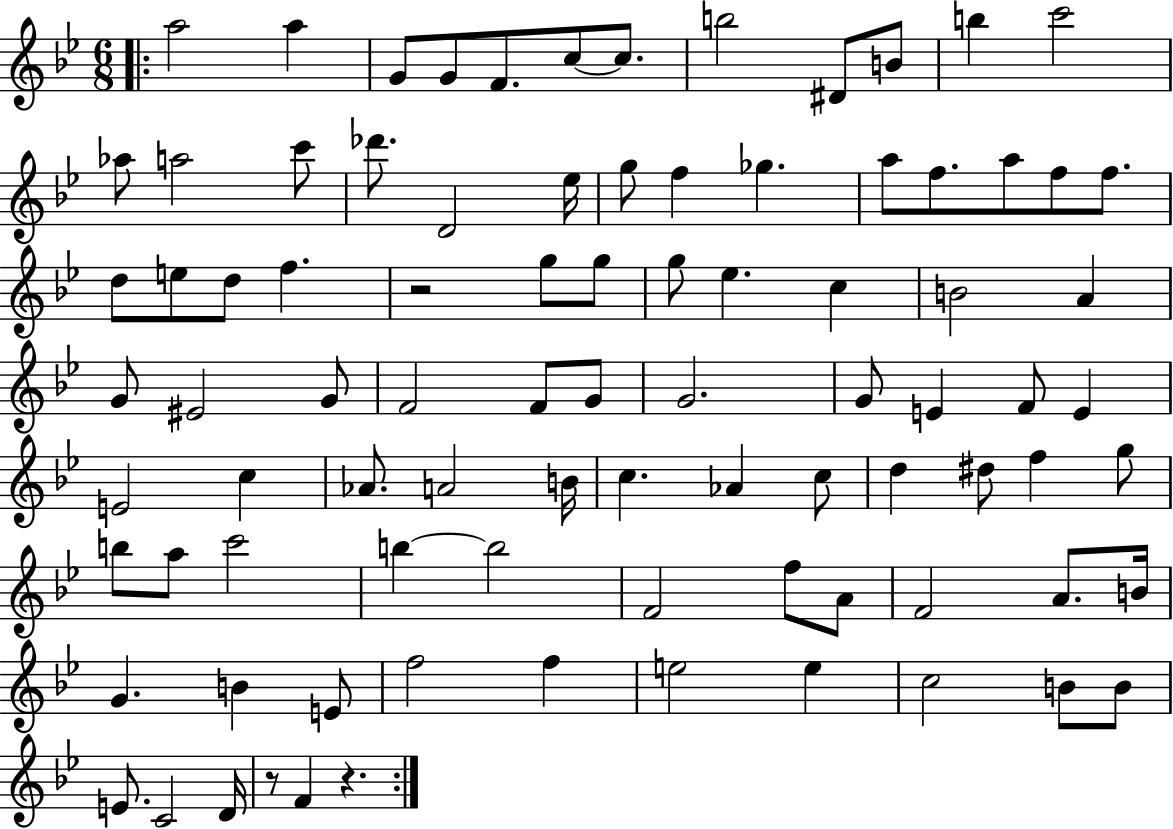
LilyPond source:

{
  \clef treble
  \numericTimeSignature
  \time 6/8
  \key bes \major
  \repeat volta 2 { \bar ".|:" a''2 a''4 | g'8 g'8 f'8. c''8~ c''8. | b''2 dis'8 b'8 | b''4 c'''2 | \break aes''8 a''2 c'''8 | des'''8. d'2 ees''16 | g''8 f''4 ges''4. | a''8 f''8. a''8 f''8 f''8. | \break d''8 e''8 d''8 f''4. | r2 g''8 g''8 | g''8 ees''4. c''4 | b'2 a'4 | \break g'8 eis'2 g'8 | f'2 f'8 g'8 | g'2. | g'8 e'4 f'8 e'4 | \break e'2 c''4 | aes'8. a'2 b'16 | c''4. aes'4 c''8 | d''4 dis''8 f''4 g''8 | \break b''8 a''8 c'''2 | b''4~ b''2 | f'2 f''8 a'8 | f'2 a'8. b'16 | \break g'4. b'4 e'8 | f''2 f''4 | e''2 e''4 | c''2 b'8 b'8 | \break e'8. c'2 d'16 | r8 f'4 r4. | }
}